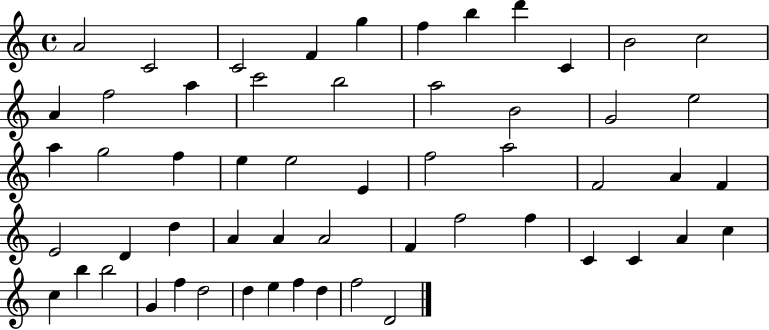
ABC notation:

X:1
T:
M:C
L:1/8
K:C
A4 C4 | C4 F2 g2 | f2 b2 d'2 C2 | B4 c4 |
A2 f4 a2 | c'4 b4 | a4 B4 | G4 e4 |
a2 g4 f2 | e2 e4 E2 | f4 a4 | F4 A2 F2 |
E4 D2 d2 | A2 A2 A4 | F2 f4 f2 | C2 C2 A2 c2 |
c2 b2 b4 | G2 f2 d4 | d2 e2 f2 d2 | f4 D4 |]